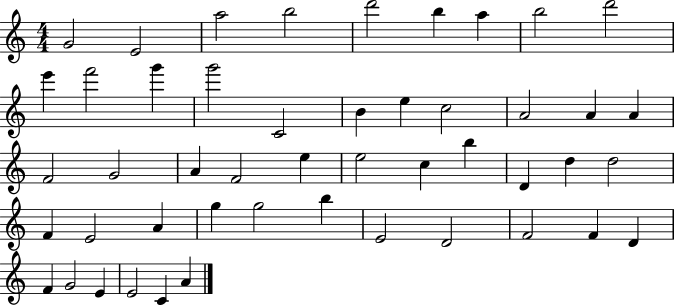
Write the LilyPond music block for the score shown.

{
  \clef treble
  \numericTimeSignature
  \time 4/4
  \key c \major
  g'2 e'2 | a''2 b''2 | d'''2 b''4 a''4 | b''2 d'''2 | \break e'''4 f'''2 g'''4 | g'''2 c'2 | b'4 e''4 c''2 | a'2 a'4 a'4 | \break f'2 g'2 | a'4 f'2 e''4 | e''2 c''4 b''4 | d'4 d''4 d''2 | \break f'4 e'2 a'4 | g''4 g''2 b''4 | e'2 d'2 | f'2 f'4 d'4 | \break f'4 g'2 e'4 | e'2 c'4 a'4 | \bar "|."
}